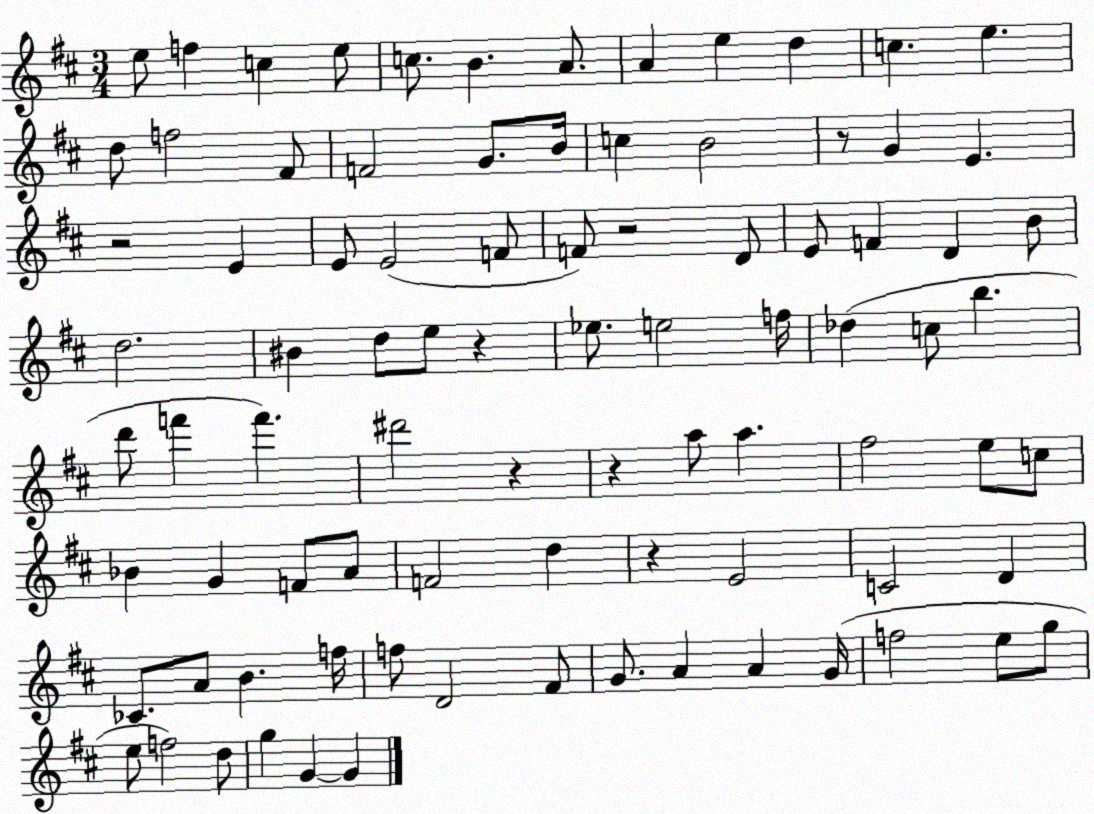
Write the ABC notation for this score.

X:1
T:
M:3/4
L:1/8
K:D
e =f2 =c2 e | =c3/2 B3 A3/2 | A2 e2 d2 | =c3 e3 |
d =f4 ^F | =F4 G3/2 B/2 | =c2 B4 | z G2 E3 |
z4 E2 | E (E4 =F | =F) z4 D | E =F2 D2 B |
d6 | ^B2 d e z2 | _e3/2 =e4 =f/2 | (_d2 =c b3 |
d' =f'2 =f'3) | ^d'4 z2 | z2 a a3 | f4 e =c |
_B2 G2 =F A | =F4 d2 | z2 E4 | =C4 D2 |
_C3/2 A B3 =f/2 | =f D4 ^F | G3/2 A2 A2 (G/2 | =f4 e g |
e =f4) d | g2 G2- G2 |]